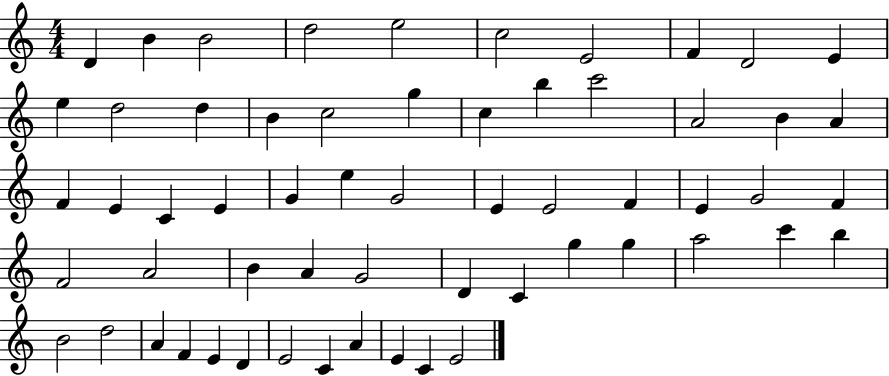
{
  \clef treble
  \numericTimeSignature
  \time 4/4
  \key c \major
  d'4 b'4 b'2 | d''2 e''2 | c''2 e'2 | f'4 d'2 e'4 | \break e''4 d''2 d''4 | b'4 c''2 g''4 | c''4 b''4 c'''2 | a'2 b'4 a'4 | \break f'4 e'4 c'4 e'4 | g'4 e''4 g'2 | e'4 e'2 f'4 | e'4 g'2 f'4 | \break f'2 a'2 | b'4 a'4 g'2 | d'4 c'4 g''4 g''4 | a''2 c'''4 b''4 | \break b'2 d''2 | a'4 f'4 e'4 d'4 | e'2 c'4 a'4 | e'4 c'4 e'2 | \break \bar "|."
}